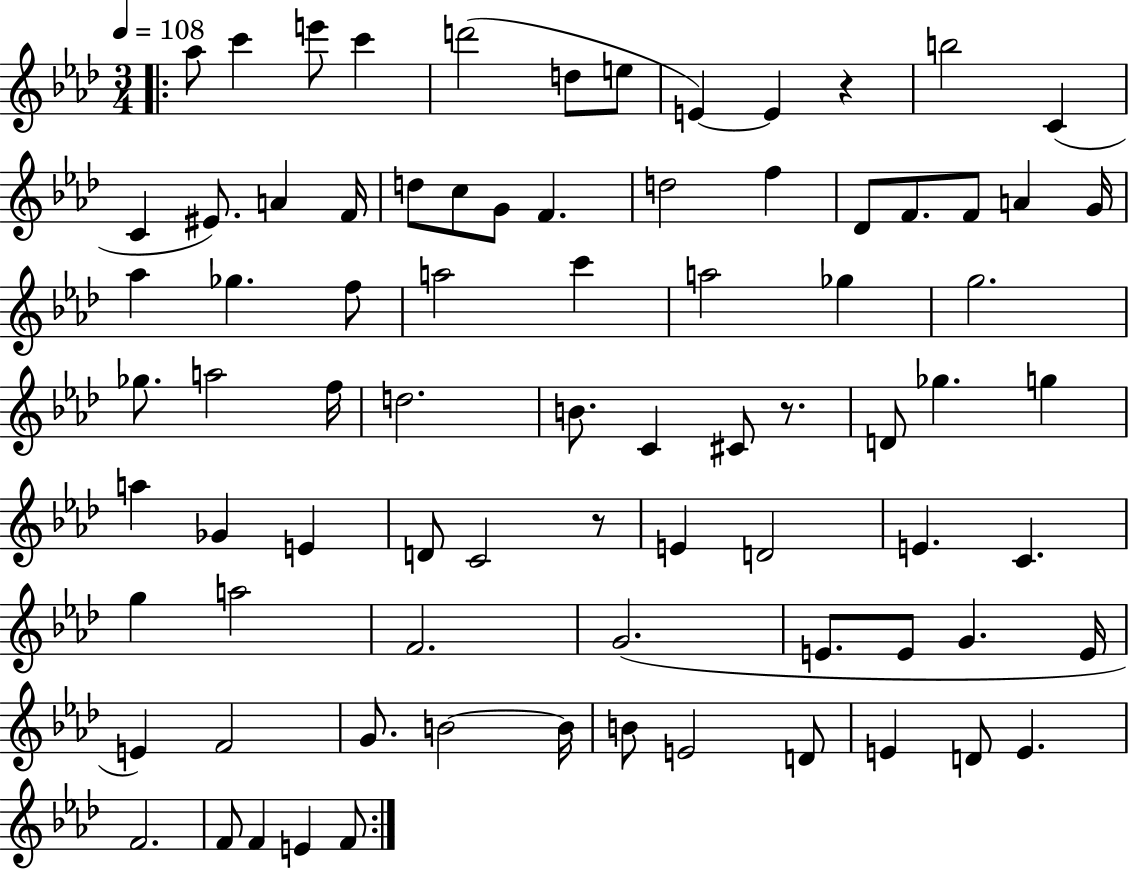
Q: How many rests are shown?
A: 3